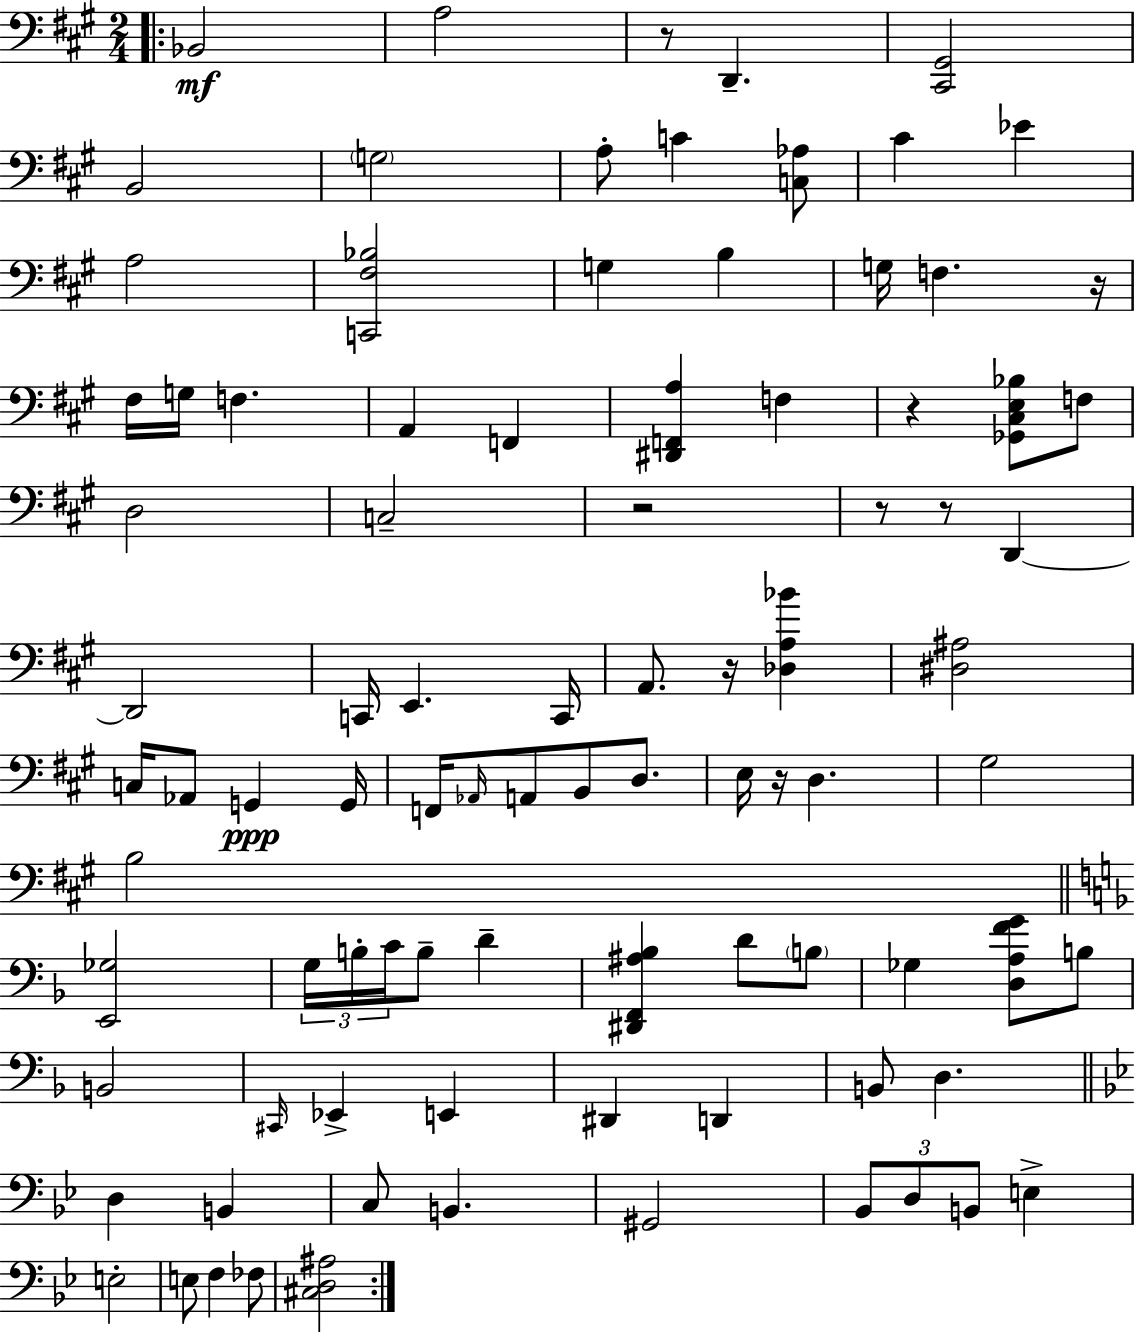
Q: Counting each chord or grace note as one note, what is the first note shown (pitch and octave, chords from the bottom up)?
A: Bb2